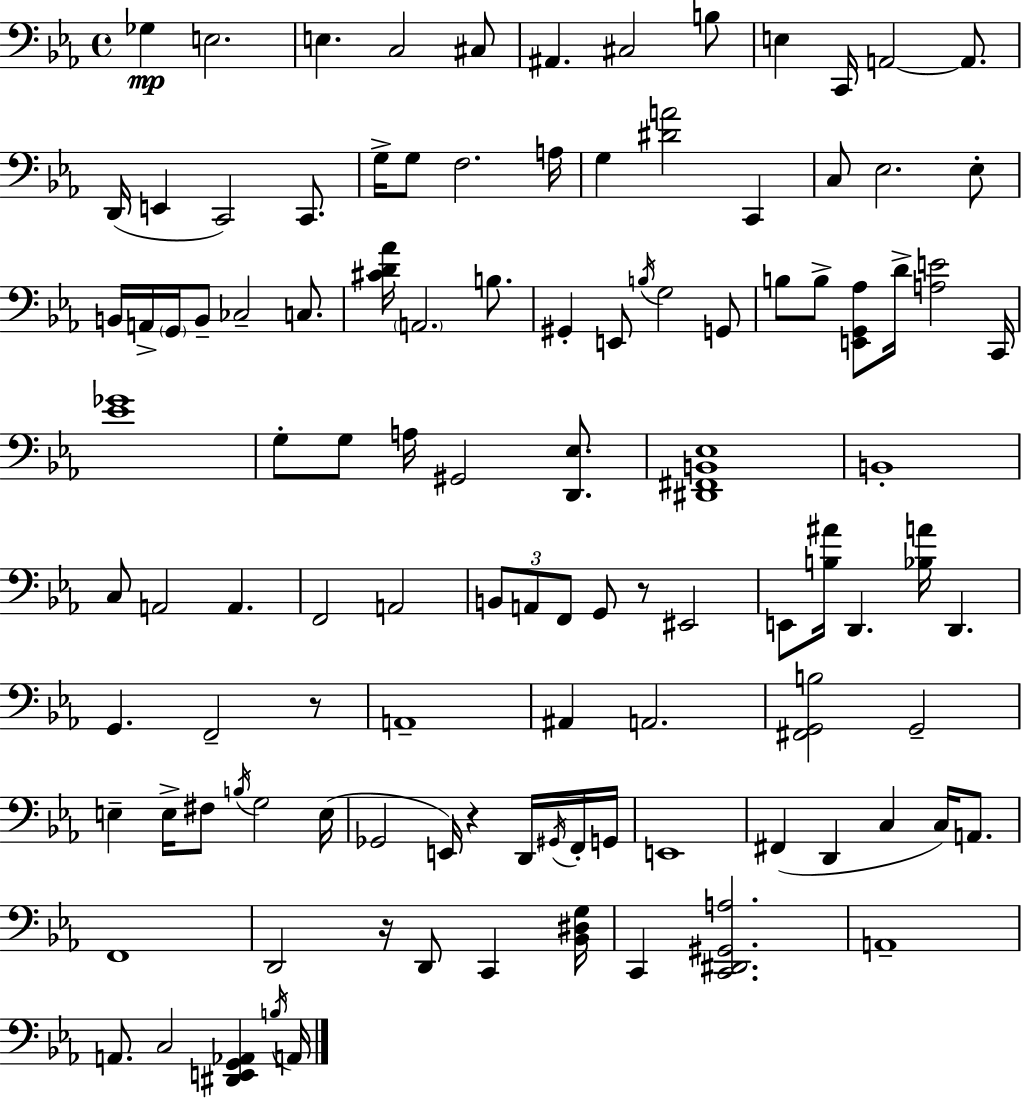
X:1
T:
M:C
L:1/8
K:Eb clef=bass
!mp!_G,2 =E,6 | =E,3 C,4 ^C, | ^A,,3 ^C,4 =B, | =E,2 C,,/2 =A,,4- =A,,3/2 |
(D,,/2 =E,,2 C,,4) C,,3/2 | !accent!G,/2 G, F,6 =A,/2 | G,2 [^D=A]4 C,,2 | C, E,6 .E, |
=B,,/2 !accent!=A,,/2 G,,/2 !tenuto!=B,, !tenuto!_C,4 =C,3/2 | [^CDA]/2 =A,,6 =B,3/2 | .^G,,2 =E,, {/=B,/2} =G,4 =G,, | =B, !accent!=B, [=E,,G,,A,] !accent!D/2 [=A,=E]4 C,,/2 |
[E_G]8 | .G, G, =A,/2 ^G,,4 [D,,E,]3/2 | [^D,,^F,,=B,,E,]8 | .=B,,8 |
C, =A,,4 =A,,3 | F,,4 =A,,4 | (3=B,, =A,, F,, G,, z ^E,,4 | =E,, [=B,^A]/2 D,,3 [_B,=A]/2 D,,3 |
G,,3 !tenuto!F,,4 z | !tenuto!=A,,8 | ^A,,2 =A,,6 | [^F,,G,,=B,]4 !tenuto!G,,4 |
!tenuto!=E,2 !accent!=E,/2 ^F, {/=B,/2} G,4 (=E,/2 | _G,,4 =E,,/2) z2 D,,/2 {/^G,,/2} .F,,/2 =G,,/2 | =E,,8 | (^F,,2 D,,2 C,2 C,/2) =A,,3/2 |
F,,8 | D,,4 z/2 D,, C,,2 [B,,^D,G,]/2 | C,,2 [C,,^D,,^G,,=A,]6 | !tenuto!=A,,8 |
=A,,3/2 C,4 [^D,,=E,,G,,_A,,]2 {/=B,/2} =A,,/2 |]